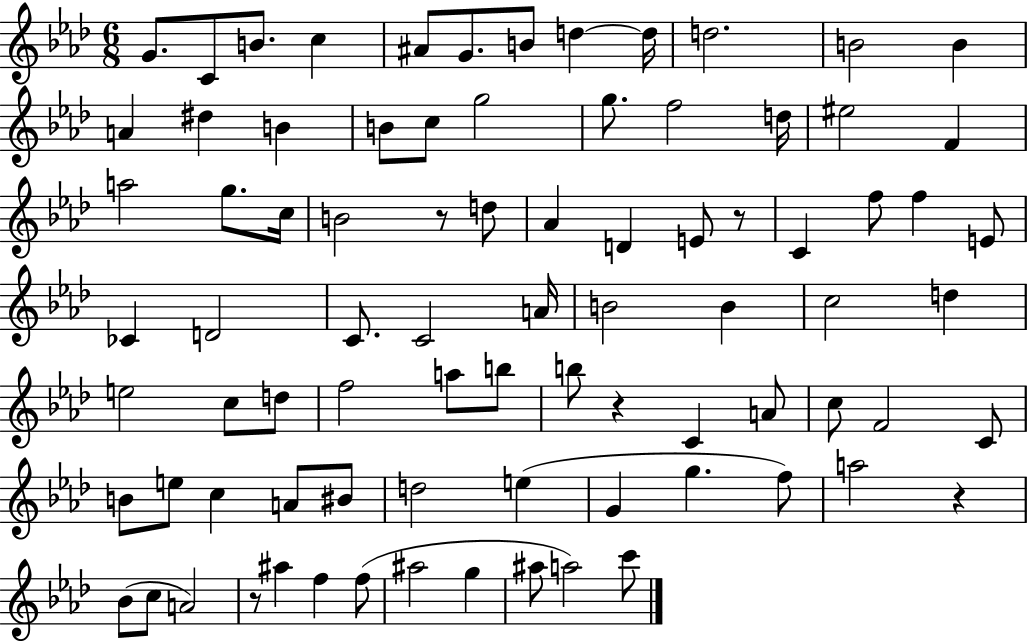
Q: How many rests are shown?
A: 5